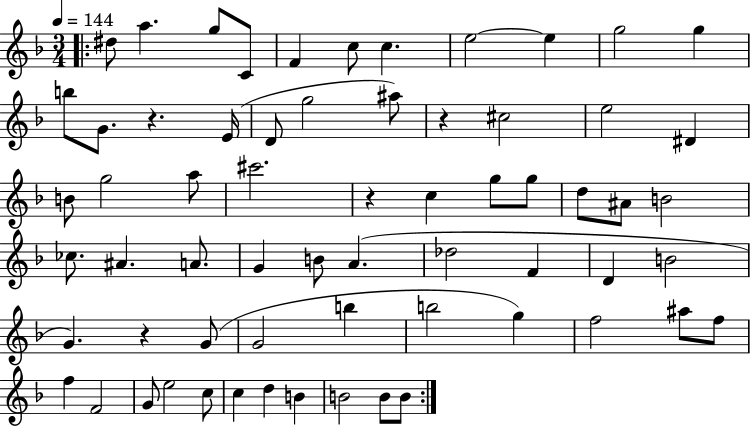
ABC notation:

X:1
T:
M:3/4
L:1/8
Q:1/4=144
K:F
|: ^d a3 g C | F2 c c3 | e4- e2 | g4 g2 |
=b G3/2 z3 (E/2 | D g4 ^a) | z2 ^c4 | e4 ^D2 |
=B g4 a | ^c'6 | z2 c2 g g | d ^A =B4 |
_c3/2 ^A3 =A3/2 | G2 =B (A3 | _d4 F2 | D2 =B4 |
G3) z2 (G | G4 =b2 | =b4 g2) | f4 ^a f |
f2 F4 | G e4 c | c2 d2 =B2 | =B4 =B =B :|